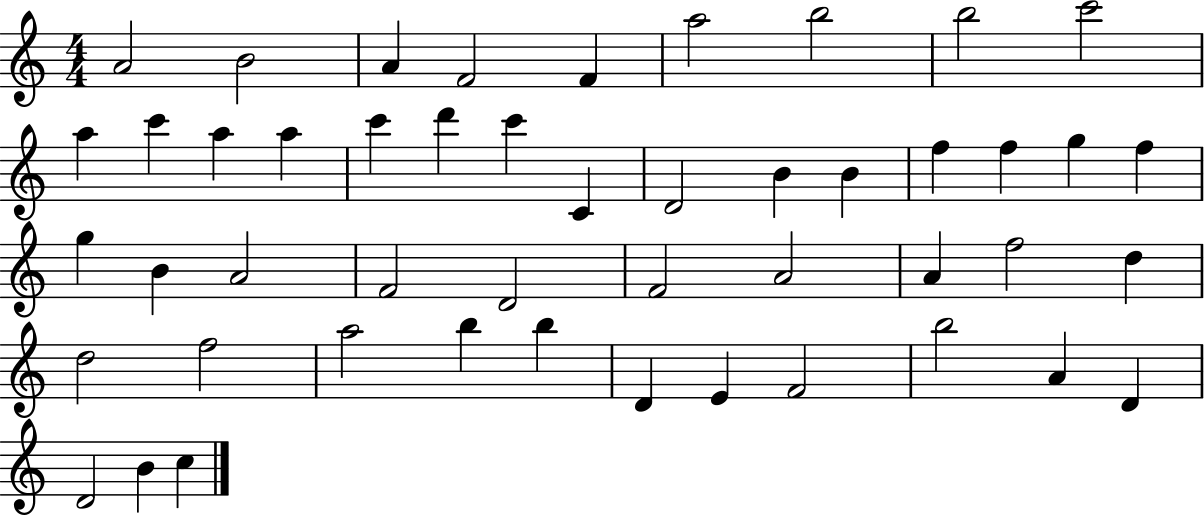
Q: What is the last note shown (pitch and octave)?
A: C5